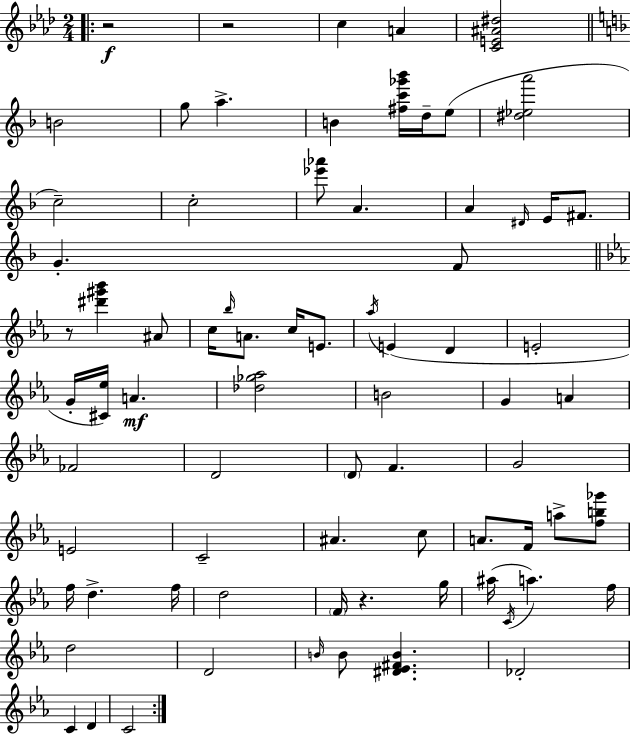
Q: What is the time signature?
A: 2/4